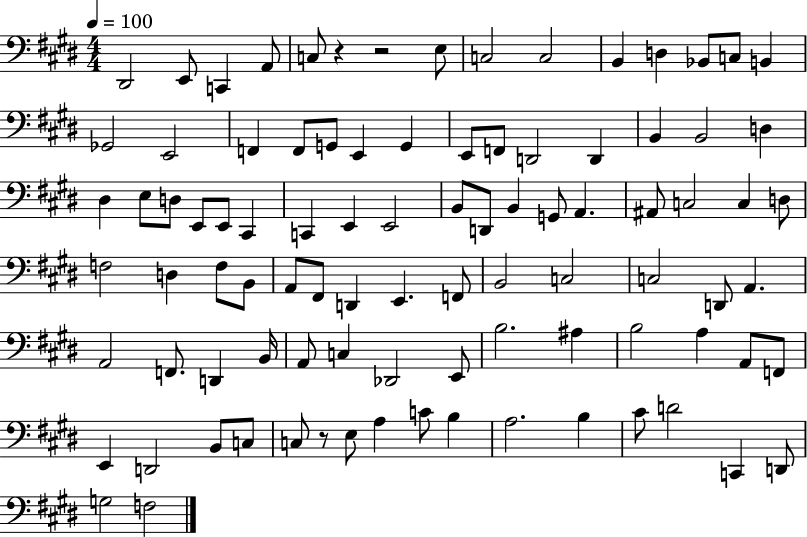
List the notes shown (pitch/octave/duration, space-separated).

D#2/h E2/e C2/q A2/e C3/e R/q R/h E3/e C3/h C3/h B2/q D3/q Bb2/e C3/e B2/q Gb2/h E2/h F2/q F2/e G2/e E2/q G2/q E2/e F2/e D2/h D2/q B2/q B2/h D3/q D#3/q E3/e D3/e E2/e E2/e C#2/q C2/q E2/q E2/h B2/e D2/e B2/q G2/e A2/q. A#2/e C3/h C3/q D3/e F3/h D3/q F3/e B2/e A2/e F#2/e D2/q E2/q. F2/e B2/h C3/h C3/h D2/e A2/q. A2/h F2/e. D2/q B2/s A2/e C3/q Db2/h E2/e B3/h. A#3/q B3/h A3/q A2/e F2/e E2/q D2/h B2/e C3/e C3/e R/e E3/e A3/q C4/e B3/q A3/h. B3/q C#4/e D4/h C2/q D2/e G3/h F3/h